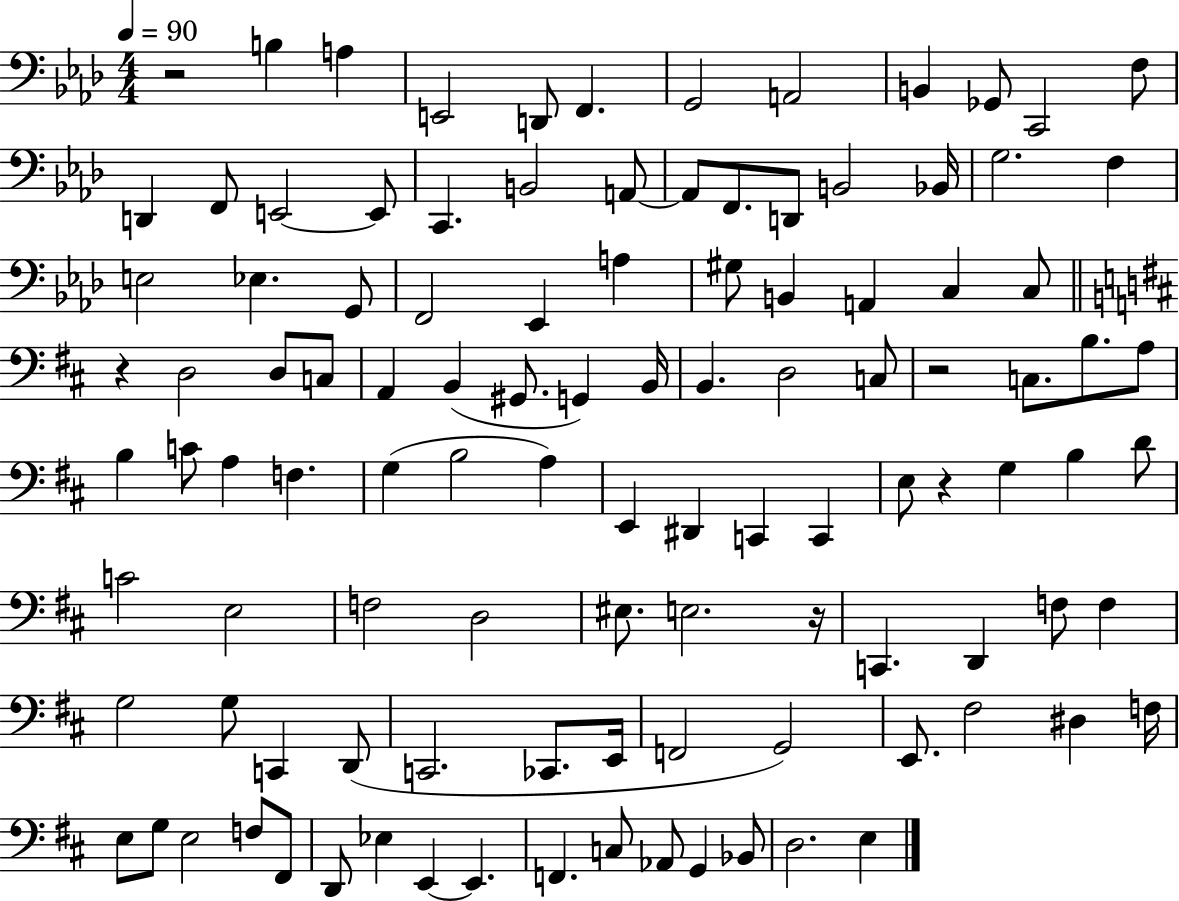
R/h B3/q A3/q E2/h D2/e F2/q. G2/h A2/h B2/q Gb2/e C2/h F3/e D2/q F2/e E2/h E2/e C2/q. B2/h A2/e A2/e F2/e. D2/e B2/h Bb2/s G3/h. F3/q E3/h Eb3/q. G2/e F2/h Eb2/q A3/q G#3/e B2/q A2/q C3/q C3/e R/q D3/h D3/e C3/e A2/q B2/q G#2/e. G2/q B2/s B2/q. D3/h C3/e R/h C3/e. B3/e. A3/e B3/q C4/e A3/q F3/q. G3/q B3/h A3/q E2/q D#2/q C2/q C2/q E3/e R/q G3/q B3/q D4/e C4/h E3/h F3/h D3/h E#3/e. E3/h. R/s C2/q. D2/q F3/e F3/q G3/h G3/e C2/q D2/e C2/h. Cb2/e. E2/s F2/h G2/h E2/e. F#3/h D#3/q F3/s E3/e G3/e E3/h F3/e F#2/e D2/e Eb3/q E2/q E2/q. F2/q. C3/e Ab2/e G2/q Bb2/e D3/h. E3/q